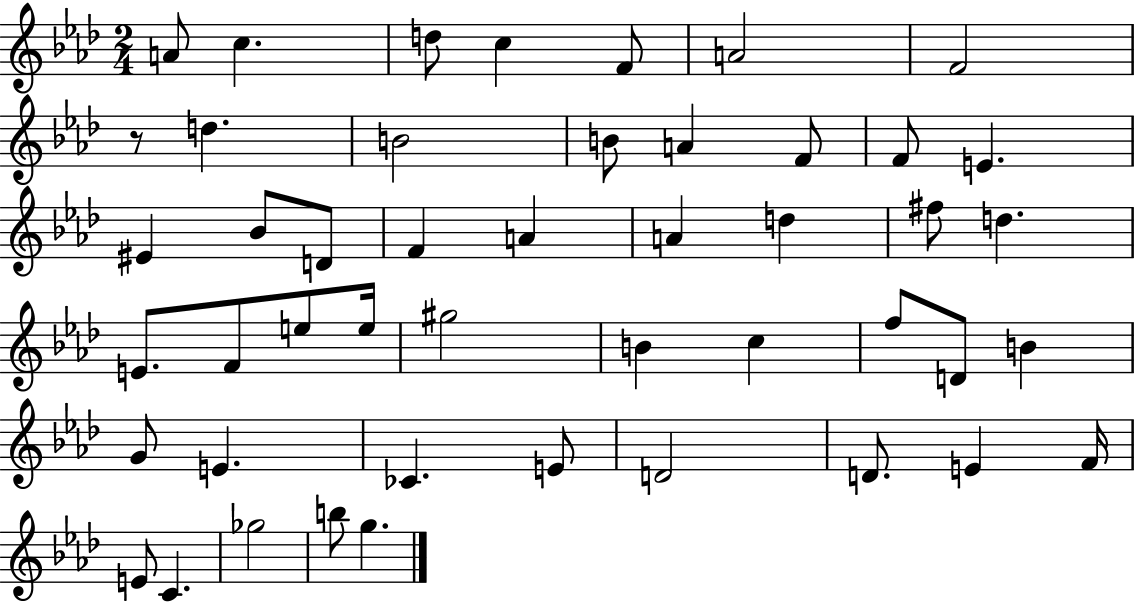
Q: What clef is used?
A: treble